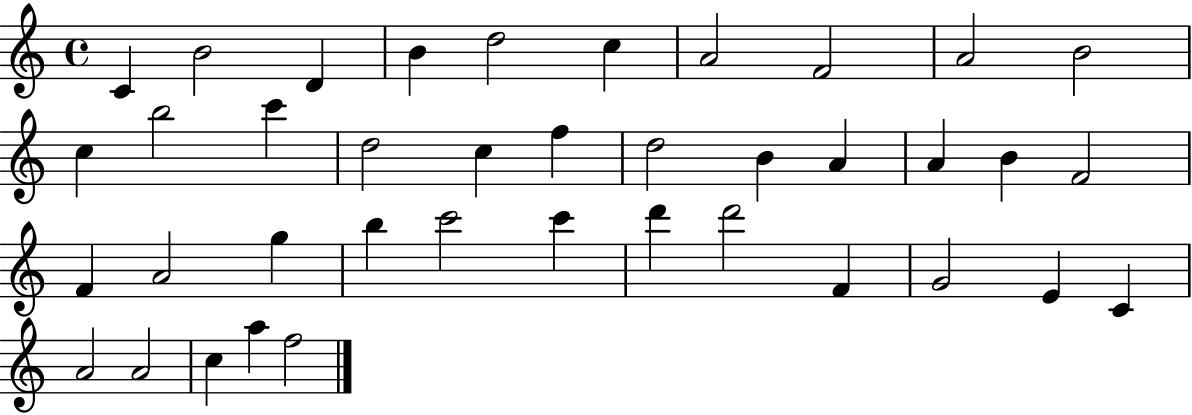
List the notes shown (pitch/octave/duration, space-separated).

C4/q B4/h D4/q B4/q D5/h C5/q A4/h F4/h A4/h B4/h C5/q B5/h C6/q D5/h C5/q F5/q D5/h B4/q A4/q A4/q B4/q F4/h F4/q A4/h G5/q B5/q C6/h C6/q D6/q D6/h F4/q G4/h E4/q C4/q A4/h A4/h C5/q A5/q F5/h